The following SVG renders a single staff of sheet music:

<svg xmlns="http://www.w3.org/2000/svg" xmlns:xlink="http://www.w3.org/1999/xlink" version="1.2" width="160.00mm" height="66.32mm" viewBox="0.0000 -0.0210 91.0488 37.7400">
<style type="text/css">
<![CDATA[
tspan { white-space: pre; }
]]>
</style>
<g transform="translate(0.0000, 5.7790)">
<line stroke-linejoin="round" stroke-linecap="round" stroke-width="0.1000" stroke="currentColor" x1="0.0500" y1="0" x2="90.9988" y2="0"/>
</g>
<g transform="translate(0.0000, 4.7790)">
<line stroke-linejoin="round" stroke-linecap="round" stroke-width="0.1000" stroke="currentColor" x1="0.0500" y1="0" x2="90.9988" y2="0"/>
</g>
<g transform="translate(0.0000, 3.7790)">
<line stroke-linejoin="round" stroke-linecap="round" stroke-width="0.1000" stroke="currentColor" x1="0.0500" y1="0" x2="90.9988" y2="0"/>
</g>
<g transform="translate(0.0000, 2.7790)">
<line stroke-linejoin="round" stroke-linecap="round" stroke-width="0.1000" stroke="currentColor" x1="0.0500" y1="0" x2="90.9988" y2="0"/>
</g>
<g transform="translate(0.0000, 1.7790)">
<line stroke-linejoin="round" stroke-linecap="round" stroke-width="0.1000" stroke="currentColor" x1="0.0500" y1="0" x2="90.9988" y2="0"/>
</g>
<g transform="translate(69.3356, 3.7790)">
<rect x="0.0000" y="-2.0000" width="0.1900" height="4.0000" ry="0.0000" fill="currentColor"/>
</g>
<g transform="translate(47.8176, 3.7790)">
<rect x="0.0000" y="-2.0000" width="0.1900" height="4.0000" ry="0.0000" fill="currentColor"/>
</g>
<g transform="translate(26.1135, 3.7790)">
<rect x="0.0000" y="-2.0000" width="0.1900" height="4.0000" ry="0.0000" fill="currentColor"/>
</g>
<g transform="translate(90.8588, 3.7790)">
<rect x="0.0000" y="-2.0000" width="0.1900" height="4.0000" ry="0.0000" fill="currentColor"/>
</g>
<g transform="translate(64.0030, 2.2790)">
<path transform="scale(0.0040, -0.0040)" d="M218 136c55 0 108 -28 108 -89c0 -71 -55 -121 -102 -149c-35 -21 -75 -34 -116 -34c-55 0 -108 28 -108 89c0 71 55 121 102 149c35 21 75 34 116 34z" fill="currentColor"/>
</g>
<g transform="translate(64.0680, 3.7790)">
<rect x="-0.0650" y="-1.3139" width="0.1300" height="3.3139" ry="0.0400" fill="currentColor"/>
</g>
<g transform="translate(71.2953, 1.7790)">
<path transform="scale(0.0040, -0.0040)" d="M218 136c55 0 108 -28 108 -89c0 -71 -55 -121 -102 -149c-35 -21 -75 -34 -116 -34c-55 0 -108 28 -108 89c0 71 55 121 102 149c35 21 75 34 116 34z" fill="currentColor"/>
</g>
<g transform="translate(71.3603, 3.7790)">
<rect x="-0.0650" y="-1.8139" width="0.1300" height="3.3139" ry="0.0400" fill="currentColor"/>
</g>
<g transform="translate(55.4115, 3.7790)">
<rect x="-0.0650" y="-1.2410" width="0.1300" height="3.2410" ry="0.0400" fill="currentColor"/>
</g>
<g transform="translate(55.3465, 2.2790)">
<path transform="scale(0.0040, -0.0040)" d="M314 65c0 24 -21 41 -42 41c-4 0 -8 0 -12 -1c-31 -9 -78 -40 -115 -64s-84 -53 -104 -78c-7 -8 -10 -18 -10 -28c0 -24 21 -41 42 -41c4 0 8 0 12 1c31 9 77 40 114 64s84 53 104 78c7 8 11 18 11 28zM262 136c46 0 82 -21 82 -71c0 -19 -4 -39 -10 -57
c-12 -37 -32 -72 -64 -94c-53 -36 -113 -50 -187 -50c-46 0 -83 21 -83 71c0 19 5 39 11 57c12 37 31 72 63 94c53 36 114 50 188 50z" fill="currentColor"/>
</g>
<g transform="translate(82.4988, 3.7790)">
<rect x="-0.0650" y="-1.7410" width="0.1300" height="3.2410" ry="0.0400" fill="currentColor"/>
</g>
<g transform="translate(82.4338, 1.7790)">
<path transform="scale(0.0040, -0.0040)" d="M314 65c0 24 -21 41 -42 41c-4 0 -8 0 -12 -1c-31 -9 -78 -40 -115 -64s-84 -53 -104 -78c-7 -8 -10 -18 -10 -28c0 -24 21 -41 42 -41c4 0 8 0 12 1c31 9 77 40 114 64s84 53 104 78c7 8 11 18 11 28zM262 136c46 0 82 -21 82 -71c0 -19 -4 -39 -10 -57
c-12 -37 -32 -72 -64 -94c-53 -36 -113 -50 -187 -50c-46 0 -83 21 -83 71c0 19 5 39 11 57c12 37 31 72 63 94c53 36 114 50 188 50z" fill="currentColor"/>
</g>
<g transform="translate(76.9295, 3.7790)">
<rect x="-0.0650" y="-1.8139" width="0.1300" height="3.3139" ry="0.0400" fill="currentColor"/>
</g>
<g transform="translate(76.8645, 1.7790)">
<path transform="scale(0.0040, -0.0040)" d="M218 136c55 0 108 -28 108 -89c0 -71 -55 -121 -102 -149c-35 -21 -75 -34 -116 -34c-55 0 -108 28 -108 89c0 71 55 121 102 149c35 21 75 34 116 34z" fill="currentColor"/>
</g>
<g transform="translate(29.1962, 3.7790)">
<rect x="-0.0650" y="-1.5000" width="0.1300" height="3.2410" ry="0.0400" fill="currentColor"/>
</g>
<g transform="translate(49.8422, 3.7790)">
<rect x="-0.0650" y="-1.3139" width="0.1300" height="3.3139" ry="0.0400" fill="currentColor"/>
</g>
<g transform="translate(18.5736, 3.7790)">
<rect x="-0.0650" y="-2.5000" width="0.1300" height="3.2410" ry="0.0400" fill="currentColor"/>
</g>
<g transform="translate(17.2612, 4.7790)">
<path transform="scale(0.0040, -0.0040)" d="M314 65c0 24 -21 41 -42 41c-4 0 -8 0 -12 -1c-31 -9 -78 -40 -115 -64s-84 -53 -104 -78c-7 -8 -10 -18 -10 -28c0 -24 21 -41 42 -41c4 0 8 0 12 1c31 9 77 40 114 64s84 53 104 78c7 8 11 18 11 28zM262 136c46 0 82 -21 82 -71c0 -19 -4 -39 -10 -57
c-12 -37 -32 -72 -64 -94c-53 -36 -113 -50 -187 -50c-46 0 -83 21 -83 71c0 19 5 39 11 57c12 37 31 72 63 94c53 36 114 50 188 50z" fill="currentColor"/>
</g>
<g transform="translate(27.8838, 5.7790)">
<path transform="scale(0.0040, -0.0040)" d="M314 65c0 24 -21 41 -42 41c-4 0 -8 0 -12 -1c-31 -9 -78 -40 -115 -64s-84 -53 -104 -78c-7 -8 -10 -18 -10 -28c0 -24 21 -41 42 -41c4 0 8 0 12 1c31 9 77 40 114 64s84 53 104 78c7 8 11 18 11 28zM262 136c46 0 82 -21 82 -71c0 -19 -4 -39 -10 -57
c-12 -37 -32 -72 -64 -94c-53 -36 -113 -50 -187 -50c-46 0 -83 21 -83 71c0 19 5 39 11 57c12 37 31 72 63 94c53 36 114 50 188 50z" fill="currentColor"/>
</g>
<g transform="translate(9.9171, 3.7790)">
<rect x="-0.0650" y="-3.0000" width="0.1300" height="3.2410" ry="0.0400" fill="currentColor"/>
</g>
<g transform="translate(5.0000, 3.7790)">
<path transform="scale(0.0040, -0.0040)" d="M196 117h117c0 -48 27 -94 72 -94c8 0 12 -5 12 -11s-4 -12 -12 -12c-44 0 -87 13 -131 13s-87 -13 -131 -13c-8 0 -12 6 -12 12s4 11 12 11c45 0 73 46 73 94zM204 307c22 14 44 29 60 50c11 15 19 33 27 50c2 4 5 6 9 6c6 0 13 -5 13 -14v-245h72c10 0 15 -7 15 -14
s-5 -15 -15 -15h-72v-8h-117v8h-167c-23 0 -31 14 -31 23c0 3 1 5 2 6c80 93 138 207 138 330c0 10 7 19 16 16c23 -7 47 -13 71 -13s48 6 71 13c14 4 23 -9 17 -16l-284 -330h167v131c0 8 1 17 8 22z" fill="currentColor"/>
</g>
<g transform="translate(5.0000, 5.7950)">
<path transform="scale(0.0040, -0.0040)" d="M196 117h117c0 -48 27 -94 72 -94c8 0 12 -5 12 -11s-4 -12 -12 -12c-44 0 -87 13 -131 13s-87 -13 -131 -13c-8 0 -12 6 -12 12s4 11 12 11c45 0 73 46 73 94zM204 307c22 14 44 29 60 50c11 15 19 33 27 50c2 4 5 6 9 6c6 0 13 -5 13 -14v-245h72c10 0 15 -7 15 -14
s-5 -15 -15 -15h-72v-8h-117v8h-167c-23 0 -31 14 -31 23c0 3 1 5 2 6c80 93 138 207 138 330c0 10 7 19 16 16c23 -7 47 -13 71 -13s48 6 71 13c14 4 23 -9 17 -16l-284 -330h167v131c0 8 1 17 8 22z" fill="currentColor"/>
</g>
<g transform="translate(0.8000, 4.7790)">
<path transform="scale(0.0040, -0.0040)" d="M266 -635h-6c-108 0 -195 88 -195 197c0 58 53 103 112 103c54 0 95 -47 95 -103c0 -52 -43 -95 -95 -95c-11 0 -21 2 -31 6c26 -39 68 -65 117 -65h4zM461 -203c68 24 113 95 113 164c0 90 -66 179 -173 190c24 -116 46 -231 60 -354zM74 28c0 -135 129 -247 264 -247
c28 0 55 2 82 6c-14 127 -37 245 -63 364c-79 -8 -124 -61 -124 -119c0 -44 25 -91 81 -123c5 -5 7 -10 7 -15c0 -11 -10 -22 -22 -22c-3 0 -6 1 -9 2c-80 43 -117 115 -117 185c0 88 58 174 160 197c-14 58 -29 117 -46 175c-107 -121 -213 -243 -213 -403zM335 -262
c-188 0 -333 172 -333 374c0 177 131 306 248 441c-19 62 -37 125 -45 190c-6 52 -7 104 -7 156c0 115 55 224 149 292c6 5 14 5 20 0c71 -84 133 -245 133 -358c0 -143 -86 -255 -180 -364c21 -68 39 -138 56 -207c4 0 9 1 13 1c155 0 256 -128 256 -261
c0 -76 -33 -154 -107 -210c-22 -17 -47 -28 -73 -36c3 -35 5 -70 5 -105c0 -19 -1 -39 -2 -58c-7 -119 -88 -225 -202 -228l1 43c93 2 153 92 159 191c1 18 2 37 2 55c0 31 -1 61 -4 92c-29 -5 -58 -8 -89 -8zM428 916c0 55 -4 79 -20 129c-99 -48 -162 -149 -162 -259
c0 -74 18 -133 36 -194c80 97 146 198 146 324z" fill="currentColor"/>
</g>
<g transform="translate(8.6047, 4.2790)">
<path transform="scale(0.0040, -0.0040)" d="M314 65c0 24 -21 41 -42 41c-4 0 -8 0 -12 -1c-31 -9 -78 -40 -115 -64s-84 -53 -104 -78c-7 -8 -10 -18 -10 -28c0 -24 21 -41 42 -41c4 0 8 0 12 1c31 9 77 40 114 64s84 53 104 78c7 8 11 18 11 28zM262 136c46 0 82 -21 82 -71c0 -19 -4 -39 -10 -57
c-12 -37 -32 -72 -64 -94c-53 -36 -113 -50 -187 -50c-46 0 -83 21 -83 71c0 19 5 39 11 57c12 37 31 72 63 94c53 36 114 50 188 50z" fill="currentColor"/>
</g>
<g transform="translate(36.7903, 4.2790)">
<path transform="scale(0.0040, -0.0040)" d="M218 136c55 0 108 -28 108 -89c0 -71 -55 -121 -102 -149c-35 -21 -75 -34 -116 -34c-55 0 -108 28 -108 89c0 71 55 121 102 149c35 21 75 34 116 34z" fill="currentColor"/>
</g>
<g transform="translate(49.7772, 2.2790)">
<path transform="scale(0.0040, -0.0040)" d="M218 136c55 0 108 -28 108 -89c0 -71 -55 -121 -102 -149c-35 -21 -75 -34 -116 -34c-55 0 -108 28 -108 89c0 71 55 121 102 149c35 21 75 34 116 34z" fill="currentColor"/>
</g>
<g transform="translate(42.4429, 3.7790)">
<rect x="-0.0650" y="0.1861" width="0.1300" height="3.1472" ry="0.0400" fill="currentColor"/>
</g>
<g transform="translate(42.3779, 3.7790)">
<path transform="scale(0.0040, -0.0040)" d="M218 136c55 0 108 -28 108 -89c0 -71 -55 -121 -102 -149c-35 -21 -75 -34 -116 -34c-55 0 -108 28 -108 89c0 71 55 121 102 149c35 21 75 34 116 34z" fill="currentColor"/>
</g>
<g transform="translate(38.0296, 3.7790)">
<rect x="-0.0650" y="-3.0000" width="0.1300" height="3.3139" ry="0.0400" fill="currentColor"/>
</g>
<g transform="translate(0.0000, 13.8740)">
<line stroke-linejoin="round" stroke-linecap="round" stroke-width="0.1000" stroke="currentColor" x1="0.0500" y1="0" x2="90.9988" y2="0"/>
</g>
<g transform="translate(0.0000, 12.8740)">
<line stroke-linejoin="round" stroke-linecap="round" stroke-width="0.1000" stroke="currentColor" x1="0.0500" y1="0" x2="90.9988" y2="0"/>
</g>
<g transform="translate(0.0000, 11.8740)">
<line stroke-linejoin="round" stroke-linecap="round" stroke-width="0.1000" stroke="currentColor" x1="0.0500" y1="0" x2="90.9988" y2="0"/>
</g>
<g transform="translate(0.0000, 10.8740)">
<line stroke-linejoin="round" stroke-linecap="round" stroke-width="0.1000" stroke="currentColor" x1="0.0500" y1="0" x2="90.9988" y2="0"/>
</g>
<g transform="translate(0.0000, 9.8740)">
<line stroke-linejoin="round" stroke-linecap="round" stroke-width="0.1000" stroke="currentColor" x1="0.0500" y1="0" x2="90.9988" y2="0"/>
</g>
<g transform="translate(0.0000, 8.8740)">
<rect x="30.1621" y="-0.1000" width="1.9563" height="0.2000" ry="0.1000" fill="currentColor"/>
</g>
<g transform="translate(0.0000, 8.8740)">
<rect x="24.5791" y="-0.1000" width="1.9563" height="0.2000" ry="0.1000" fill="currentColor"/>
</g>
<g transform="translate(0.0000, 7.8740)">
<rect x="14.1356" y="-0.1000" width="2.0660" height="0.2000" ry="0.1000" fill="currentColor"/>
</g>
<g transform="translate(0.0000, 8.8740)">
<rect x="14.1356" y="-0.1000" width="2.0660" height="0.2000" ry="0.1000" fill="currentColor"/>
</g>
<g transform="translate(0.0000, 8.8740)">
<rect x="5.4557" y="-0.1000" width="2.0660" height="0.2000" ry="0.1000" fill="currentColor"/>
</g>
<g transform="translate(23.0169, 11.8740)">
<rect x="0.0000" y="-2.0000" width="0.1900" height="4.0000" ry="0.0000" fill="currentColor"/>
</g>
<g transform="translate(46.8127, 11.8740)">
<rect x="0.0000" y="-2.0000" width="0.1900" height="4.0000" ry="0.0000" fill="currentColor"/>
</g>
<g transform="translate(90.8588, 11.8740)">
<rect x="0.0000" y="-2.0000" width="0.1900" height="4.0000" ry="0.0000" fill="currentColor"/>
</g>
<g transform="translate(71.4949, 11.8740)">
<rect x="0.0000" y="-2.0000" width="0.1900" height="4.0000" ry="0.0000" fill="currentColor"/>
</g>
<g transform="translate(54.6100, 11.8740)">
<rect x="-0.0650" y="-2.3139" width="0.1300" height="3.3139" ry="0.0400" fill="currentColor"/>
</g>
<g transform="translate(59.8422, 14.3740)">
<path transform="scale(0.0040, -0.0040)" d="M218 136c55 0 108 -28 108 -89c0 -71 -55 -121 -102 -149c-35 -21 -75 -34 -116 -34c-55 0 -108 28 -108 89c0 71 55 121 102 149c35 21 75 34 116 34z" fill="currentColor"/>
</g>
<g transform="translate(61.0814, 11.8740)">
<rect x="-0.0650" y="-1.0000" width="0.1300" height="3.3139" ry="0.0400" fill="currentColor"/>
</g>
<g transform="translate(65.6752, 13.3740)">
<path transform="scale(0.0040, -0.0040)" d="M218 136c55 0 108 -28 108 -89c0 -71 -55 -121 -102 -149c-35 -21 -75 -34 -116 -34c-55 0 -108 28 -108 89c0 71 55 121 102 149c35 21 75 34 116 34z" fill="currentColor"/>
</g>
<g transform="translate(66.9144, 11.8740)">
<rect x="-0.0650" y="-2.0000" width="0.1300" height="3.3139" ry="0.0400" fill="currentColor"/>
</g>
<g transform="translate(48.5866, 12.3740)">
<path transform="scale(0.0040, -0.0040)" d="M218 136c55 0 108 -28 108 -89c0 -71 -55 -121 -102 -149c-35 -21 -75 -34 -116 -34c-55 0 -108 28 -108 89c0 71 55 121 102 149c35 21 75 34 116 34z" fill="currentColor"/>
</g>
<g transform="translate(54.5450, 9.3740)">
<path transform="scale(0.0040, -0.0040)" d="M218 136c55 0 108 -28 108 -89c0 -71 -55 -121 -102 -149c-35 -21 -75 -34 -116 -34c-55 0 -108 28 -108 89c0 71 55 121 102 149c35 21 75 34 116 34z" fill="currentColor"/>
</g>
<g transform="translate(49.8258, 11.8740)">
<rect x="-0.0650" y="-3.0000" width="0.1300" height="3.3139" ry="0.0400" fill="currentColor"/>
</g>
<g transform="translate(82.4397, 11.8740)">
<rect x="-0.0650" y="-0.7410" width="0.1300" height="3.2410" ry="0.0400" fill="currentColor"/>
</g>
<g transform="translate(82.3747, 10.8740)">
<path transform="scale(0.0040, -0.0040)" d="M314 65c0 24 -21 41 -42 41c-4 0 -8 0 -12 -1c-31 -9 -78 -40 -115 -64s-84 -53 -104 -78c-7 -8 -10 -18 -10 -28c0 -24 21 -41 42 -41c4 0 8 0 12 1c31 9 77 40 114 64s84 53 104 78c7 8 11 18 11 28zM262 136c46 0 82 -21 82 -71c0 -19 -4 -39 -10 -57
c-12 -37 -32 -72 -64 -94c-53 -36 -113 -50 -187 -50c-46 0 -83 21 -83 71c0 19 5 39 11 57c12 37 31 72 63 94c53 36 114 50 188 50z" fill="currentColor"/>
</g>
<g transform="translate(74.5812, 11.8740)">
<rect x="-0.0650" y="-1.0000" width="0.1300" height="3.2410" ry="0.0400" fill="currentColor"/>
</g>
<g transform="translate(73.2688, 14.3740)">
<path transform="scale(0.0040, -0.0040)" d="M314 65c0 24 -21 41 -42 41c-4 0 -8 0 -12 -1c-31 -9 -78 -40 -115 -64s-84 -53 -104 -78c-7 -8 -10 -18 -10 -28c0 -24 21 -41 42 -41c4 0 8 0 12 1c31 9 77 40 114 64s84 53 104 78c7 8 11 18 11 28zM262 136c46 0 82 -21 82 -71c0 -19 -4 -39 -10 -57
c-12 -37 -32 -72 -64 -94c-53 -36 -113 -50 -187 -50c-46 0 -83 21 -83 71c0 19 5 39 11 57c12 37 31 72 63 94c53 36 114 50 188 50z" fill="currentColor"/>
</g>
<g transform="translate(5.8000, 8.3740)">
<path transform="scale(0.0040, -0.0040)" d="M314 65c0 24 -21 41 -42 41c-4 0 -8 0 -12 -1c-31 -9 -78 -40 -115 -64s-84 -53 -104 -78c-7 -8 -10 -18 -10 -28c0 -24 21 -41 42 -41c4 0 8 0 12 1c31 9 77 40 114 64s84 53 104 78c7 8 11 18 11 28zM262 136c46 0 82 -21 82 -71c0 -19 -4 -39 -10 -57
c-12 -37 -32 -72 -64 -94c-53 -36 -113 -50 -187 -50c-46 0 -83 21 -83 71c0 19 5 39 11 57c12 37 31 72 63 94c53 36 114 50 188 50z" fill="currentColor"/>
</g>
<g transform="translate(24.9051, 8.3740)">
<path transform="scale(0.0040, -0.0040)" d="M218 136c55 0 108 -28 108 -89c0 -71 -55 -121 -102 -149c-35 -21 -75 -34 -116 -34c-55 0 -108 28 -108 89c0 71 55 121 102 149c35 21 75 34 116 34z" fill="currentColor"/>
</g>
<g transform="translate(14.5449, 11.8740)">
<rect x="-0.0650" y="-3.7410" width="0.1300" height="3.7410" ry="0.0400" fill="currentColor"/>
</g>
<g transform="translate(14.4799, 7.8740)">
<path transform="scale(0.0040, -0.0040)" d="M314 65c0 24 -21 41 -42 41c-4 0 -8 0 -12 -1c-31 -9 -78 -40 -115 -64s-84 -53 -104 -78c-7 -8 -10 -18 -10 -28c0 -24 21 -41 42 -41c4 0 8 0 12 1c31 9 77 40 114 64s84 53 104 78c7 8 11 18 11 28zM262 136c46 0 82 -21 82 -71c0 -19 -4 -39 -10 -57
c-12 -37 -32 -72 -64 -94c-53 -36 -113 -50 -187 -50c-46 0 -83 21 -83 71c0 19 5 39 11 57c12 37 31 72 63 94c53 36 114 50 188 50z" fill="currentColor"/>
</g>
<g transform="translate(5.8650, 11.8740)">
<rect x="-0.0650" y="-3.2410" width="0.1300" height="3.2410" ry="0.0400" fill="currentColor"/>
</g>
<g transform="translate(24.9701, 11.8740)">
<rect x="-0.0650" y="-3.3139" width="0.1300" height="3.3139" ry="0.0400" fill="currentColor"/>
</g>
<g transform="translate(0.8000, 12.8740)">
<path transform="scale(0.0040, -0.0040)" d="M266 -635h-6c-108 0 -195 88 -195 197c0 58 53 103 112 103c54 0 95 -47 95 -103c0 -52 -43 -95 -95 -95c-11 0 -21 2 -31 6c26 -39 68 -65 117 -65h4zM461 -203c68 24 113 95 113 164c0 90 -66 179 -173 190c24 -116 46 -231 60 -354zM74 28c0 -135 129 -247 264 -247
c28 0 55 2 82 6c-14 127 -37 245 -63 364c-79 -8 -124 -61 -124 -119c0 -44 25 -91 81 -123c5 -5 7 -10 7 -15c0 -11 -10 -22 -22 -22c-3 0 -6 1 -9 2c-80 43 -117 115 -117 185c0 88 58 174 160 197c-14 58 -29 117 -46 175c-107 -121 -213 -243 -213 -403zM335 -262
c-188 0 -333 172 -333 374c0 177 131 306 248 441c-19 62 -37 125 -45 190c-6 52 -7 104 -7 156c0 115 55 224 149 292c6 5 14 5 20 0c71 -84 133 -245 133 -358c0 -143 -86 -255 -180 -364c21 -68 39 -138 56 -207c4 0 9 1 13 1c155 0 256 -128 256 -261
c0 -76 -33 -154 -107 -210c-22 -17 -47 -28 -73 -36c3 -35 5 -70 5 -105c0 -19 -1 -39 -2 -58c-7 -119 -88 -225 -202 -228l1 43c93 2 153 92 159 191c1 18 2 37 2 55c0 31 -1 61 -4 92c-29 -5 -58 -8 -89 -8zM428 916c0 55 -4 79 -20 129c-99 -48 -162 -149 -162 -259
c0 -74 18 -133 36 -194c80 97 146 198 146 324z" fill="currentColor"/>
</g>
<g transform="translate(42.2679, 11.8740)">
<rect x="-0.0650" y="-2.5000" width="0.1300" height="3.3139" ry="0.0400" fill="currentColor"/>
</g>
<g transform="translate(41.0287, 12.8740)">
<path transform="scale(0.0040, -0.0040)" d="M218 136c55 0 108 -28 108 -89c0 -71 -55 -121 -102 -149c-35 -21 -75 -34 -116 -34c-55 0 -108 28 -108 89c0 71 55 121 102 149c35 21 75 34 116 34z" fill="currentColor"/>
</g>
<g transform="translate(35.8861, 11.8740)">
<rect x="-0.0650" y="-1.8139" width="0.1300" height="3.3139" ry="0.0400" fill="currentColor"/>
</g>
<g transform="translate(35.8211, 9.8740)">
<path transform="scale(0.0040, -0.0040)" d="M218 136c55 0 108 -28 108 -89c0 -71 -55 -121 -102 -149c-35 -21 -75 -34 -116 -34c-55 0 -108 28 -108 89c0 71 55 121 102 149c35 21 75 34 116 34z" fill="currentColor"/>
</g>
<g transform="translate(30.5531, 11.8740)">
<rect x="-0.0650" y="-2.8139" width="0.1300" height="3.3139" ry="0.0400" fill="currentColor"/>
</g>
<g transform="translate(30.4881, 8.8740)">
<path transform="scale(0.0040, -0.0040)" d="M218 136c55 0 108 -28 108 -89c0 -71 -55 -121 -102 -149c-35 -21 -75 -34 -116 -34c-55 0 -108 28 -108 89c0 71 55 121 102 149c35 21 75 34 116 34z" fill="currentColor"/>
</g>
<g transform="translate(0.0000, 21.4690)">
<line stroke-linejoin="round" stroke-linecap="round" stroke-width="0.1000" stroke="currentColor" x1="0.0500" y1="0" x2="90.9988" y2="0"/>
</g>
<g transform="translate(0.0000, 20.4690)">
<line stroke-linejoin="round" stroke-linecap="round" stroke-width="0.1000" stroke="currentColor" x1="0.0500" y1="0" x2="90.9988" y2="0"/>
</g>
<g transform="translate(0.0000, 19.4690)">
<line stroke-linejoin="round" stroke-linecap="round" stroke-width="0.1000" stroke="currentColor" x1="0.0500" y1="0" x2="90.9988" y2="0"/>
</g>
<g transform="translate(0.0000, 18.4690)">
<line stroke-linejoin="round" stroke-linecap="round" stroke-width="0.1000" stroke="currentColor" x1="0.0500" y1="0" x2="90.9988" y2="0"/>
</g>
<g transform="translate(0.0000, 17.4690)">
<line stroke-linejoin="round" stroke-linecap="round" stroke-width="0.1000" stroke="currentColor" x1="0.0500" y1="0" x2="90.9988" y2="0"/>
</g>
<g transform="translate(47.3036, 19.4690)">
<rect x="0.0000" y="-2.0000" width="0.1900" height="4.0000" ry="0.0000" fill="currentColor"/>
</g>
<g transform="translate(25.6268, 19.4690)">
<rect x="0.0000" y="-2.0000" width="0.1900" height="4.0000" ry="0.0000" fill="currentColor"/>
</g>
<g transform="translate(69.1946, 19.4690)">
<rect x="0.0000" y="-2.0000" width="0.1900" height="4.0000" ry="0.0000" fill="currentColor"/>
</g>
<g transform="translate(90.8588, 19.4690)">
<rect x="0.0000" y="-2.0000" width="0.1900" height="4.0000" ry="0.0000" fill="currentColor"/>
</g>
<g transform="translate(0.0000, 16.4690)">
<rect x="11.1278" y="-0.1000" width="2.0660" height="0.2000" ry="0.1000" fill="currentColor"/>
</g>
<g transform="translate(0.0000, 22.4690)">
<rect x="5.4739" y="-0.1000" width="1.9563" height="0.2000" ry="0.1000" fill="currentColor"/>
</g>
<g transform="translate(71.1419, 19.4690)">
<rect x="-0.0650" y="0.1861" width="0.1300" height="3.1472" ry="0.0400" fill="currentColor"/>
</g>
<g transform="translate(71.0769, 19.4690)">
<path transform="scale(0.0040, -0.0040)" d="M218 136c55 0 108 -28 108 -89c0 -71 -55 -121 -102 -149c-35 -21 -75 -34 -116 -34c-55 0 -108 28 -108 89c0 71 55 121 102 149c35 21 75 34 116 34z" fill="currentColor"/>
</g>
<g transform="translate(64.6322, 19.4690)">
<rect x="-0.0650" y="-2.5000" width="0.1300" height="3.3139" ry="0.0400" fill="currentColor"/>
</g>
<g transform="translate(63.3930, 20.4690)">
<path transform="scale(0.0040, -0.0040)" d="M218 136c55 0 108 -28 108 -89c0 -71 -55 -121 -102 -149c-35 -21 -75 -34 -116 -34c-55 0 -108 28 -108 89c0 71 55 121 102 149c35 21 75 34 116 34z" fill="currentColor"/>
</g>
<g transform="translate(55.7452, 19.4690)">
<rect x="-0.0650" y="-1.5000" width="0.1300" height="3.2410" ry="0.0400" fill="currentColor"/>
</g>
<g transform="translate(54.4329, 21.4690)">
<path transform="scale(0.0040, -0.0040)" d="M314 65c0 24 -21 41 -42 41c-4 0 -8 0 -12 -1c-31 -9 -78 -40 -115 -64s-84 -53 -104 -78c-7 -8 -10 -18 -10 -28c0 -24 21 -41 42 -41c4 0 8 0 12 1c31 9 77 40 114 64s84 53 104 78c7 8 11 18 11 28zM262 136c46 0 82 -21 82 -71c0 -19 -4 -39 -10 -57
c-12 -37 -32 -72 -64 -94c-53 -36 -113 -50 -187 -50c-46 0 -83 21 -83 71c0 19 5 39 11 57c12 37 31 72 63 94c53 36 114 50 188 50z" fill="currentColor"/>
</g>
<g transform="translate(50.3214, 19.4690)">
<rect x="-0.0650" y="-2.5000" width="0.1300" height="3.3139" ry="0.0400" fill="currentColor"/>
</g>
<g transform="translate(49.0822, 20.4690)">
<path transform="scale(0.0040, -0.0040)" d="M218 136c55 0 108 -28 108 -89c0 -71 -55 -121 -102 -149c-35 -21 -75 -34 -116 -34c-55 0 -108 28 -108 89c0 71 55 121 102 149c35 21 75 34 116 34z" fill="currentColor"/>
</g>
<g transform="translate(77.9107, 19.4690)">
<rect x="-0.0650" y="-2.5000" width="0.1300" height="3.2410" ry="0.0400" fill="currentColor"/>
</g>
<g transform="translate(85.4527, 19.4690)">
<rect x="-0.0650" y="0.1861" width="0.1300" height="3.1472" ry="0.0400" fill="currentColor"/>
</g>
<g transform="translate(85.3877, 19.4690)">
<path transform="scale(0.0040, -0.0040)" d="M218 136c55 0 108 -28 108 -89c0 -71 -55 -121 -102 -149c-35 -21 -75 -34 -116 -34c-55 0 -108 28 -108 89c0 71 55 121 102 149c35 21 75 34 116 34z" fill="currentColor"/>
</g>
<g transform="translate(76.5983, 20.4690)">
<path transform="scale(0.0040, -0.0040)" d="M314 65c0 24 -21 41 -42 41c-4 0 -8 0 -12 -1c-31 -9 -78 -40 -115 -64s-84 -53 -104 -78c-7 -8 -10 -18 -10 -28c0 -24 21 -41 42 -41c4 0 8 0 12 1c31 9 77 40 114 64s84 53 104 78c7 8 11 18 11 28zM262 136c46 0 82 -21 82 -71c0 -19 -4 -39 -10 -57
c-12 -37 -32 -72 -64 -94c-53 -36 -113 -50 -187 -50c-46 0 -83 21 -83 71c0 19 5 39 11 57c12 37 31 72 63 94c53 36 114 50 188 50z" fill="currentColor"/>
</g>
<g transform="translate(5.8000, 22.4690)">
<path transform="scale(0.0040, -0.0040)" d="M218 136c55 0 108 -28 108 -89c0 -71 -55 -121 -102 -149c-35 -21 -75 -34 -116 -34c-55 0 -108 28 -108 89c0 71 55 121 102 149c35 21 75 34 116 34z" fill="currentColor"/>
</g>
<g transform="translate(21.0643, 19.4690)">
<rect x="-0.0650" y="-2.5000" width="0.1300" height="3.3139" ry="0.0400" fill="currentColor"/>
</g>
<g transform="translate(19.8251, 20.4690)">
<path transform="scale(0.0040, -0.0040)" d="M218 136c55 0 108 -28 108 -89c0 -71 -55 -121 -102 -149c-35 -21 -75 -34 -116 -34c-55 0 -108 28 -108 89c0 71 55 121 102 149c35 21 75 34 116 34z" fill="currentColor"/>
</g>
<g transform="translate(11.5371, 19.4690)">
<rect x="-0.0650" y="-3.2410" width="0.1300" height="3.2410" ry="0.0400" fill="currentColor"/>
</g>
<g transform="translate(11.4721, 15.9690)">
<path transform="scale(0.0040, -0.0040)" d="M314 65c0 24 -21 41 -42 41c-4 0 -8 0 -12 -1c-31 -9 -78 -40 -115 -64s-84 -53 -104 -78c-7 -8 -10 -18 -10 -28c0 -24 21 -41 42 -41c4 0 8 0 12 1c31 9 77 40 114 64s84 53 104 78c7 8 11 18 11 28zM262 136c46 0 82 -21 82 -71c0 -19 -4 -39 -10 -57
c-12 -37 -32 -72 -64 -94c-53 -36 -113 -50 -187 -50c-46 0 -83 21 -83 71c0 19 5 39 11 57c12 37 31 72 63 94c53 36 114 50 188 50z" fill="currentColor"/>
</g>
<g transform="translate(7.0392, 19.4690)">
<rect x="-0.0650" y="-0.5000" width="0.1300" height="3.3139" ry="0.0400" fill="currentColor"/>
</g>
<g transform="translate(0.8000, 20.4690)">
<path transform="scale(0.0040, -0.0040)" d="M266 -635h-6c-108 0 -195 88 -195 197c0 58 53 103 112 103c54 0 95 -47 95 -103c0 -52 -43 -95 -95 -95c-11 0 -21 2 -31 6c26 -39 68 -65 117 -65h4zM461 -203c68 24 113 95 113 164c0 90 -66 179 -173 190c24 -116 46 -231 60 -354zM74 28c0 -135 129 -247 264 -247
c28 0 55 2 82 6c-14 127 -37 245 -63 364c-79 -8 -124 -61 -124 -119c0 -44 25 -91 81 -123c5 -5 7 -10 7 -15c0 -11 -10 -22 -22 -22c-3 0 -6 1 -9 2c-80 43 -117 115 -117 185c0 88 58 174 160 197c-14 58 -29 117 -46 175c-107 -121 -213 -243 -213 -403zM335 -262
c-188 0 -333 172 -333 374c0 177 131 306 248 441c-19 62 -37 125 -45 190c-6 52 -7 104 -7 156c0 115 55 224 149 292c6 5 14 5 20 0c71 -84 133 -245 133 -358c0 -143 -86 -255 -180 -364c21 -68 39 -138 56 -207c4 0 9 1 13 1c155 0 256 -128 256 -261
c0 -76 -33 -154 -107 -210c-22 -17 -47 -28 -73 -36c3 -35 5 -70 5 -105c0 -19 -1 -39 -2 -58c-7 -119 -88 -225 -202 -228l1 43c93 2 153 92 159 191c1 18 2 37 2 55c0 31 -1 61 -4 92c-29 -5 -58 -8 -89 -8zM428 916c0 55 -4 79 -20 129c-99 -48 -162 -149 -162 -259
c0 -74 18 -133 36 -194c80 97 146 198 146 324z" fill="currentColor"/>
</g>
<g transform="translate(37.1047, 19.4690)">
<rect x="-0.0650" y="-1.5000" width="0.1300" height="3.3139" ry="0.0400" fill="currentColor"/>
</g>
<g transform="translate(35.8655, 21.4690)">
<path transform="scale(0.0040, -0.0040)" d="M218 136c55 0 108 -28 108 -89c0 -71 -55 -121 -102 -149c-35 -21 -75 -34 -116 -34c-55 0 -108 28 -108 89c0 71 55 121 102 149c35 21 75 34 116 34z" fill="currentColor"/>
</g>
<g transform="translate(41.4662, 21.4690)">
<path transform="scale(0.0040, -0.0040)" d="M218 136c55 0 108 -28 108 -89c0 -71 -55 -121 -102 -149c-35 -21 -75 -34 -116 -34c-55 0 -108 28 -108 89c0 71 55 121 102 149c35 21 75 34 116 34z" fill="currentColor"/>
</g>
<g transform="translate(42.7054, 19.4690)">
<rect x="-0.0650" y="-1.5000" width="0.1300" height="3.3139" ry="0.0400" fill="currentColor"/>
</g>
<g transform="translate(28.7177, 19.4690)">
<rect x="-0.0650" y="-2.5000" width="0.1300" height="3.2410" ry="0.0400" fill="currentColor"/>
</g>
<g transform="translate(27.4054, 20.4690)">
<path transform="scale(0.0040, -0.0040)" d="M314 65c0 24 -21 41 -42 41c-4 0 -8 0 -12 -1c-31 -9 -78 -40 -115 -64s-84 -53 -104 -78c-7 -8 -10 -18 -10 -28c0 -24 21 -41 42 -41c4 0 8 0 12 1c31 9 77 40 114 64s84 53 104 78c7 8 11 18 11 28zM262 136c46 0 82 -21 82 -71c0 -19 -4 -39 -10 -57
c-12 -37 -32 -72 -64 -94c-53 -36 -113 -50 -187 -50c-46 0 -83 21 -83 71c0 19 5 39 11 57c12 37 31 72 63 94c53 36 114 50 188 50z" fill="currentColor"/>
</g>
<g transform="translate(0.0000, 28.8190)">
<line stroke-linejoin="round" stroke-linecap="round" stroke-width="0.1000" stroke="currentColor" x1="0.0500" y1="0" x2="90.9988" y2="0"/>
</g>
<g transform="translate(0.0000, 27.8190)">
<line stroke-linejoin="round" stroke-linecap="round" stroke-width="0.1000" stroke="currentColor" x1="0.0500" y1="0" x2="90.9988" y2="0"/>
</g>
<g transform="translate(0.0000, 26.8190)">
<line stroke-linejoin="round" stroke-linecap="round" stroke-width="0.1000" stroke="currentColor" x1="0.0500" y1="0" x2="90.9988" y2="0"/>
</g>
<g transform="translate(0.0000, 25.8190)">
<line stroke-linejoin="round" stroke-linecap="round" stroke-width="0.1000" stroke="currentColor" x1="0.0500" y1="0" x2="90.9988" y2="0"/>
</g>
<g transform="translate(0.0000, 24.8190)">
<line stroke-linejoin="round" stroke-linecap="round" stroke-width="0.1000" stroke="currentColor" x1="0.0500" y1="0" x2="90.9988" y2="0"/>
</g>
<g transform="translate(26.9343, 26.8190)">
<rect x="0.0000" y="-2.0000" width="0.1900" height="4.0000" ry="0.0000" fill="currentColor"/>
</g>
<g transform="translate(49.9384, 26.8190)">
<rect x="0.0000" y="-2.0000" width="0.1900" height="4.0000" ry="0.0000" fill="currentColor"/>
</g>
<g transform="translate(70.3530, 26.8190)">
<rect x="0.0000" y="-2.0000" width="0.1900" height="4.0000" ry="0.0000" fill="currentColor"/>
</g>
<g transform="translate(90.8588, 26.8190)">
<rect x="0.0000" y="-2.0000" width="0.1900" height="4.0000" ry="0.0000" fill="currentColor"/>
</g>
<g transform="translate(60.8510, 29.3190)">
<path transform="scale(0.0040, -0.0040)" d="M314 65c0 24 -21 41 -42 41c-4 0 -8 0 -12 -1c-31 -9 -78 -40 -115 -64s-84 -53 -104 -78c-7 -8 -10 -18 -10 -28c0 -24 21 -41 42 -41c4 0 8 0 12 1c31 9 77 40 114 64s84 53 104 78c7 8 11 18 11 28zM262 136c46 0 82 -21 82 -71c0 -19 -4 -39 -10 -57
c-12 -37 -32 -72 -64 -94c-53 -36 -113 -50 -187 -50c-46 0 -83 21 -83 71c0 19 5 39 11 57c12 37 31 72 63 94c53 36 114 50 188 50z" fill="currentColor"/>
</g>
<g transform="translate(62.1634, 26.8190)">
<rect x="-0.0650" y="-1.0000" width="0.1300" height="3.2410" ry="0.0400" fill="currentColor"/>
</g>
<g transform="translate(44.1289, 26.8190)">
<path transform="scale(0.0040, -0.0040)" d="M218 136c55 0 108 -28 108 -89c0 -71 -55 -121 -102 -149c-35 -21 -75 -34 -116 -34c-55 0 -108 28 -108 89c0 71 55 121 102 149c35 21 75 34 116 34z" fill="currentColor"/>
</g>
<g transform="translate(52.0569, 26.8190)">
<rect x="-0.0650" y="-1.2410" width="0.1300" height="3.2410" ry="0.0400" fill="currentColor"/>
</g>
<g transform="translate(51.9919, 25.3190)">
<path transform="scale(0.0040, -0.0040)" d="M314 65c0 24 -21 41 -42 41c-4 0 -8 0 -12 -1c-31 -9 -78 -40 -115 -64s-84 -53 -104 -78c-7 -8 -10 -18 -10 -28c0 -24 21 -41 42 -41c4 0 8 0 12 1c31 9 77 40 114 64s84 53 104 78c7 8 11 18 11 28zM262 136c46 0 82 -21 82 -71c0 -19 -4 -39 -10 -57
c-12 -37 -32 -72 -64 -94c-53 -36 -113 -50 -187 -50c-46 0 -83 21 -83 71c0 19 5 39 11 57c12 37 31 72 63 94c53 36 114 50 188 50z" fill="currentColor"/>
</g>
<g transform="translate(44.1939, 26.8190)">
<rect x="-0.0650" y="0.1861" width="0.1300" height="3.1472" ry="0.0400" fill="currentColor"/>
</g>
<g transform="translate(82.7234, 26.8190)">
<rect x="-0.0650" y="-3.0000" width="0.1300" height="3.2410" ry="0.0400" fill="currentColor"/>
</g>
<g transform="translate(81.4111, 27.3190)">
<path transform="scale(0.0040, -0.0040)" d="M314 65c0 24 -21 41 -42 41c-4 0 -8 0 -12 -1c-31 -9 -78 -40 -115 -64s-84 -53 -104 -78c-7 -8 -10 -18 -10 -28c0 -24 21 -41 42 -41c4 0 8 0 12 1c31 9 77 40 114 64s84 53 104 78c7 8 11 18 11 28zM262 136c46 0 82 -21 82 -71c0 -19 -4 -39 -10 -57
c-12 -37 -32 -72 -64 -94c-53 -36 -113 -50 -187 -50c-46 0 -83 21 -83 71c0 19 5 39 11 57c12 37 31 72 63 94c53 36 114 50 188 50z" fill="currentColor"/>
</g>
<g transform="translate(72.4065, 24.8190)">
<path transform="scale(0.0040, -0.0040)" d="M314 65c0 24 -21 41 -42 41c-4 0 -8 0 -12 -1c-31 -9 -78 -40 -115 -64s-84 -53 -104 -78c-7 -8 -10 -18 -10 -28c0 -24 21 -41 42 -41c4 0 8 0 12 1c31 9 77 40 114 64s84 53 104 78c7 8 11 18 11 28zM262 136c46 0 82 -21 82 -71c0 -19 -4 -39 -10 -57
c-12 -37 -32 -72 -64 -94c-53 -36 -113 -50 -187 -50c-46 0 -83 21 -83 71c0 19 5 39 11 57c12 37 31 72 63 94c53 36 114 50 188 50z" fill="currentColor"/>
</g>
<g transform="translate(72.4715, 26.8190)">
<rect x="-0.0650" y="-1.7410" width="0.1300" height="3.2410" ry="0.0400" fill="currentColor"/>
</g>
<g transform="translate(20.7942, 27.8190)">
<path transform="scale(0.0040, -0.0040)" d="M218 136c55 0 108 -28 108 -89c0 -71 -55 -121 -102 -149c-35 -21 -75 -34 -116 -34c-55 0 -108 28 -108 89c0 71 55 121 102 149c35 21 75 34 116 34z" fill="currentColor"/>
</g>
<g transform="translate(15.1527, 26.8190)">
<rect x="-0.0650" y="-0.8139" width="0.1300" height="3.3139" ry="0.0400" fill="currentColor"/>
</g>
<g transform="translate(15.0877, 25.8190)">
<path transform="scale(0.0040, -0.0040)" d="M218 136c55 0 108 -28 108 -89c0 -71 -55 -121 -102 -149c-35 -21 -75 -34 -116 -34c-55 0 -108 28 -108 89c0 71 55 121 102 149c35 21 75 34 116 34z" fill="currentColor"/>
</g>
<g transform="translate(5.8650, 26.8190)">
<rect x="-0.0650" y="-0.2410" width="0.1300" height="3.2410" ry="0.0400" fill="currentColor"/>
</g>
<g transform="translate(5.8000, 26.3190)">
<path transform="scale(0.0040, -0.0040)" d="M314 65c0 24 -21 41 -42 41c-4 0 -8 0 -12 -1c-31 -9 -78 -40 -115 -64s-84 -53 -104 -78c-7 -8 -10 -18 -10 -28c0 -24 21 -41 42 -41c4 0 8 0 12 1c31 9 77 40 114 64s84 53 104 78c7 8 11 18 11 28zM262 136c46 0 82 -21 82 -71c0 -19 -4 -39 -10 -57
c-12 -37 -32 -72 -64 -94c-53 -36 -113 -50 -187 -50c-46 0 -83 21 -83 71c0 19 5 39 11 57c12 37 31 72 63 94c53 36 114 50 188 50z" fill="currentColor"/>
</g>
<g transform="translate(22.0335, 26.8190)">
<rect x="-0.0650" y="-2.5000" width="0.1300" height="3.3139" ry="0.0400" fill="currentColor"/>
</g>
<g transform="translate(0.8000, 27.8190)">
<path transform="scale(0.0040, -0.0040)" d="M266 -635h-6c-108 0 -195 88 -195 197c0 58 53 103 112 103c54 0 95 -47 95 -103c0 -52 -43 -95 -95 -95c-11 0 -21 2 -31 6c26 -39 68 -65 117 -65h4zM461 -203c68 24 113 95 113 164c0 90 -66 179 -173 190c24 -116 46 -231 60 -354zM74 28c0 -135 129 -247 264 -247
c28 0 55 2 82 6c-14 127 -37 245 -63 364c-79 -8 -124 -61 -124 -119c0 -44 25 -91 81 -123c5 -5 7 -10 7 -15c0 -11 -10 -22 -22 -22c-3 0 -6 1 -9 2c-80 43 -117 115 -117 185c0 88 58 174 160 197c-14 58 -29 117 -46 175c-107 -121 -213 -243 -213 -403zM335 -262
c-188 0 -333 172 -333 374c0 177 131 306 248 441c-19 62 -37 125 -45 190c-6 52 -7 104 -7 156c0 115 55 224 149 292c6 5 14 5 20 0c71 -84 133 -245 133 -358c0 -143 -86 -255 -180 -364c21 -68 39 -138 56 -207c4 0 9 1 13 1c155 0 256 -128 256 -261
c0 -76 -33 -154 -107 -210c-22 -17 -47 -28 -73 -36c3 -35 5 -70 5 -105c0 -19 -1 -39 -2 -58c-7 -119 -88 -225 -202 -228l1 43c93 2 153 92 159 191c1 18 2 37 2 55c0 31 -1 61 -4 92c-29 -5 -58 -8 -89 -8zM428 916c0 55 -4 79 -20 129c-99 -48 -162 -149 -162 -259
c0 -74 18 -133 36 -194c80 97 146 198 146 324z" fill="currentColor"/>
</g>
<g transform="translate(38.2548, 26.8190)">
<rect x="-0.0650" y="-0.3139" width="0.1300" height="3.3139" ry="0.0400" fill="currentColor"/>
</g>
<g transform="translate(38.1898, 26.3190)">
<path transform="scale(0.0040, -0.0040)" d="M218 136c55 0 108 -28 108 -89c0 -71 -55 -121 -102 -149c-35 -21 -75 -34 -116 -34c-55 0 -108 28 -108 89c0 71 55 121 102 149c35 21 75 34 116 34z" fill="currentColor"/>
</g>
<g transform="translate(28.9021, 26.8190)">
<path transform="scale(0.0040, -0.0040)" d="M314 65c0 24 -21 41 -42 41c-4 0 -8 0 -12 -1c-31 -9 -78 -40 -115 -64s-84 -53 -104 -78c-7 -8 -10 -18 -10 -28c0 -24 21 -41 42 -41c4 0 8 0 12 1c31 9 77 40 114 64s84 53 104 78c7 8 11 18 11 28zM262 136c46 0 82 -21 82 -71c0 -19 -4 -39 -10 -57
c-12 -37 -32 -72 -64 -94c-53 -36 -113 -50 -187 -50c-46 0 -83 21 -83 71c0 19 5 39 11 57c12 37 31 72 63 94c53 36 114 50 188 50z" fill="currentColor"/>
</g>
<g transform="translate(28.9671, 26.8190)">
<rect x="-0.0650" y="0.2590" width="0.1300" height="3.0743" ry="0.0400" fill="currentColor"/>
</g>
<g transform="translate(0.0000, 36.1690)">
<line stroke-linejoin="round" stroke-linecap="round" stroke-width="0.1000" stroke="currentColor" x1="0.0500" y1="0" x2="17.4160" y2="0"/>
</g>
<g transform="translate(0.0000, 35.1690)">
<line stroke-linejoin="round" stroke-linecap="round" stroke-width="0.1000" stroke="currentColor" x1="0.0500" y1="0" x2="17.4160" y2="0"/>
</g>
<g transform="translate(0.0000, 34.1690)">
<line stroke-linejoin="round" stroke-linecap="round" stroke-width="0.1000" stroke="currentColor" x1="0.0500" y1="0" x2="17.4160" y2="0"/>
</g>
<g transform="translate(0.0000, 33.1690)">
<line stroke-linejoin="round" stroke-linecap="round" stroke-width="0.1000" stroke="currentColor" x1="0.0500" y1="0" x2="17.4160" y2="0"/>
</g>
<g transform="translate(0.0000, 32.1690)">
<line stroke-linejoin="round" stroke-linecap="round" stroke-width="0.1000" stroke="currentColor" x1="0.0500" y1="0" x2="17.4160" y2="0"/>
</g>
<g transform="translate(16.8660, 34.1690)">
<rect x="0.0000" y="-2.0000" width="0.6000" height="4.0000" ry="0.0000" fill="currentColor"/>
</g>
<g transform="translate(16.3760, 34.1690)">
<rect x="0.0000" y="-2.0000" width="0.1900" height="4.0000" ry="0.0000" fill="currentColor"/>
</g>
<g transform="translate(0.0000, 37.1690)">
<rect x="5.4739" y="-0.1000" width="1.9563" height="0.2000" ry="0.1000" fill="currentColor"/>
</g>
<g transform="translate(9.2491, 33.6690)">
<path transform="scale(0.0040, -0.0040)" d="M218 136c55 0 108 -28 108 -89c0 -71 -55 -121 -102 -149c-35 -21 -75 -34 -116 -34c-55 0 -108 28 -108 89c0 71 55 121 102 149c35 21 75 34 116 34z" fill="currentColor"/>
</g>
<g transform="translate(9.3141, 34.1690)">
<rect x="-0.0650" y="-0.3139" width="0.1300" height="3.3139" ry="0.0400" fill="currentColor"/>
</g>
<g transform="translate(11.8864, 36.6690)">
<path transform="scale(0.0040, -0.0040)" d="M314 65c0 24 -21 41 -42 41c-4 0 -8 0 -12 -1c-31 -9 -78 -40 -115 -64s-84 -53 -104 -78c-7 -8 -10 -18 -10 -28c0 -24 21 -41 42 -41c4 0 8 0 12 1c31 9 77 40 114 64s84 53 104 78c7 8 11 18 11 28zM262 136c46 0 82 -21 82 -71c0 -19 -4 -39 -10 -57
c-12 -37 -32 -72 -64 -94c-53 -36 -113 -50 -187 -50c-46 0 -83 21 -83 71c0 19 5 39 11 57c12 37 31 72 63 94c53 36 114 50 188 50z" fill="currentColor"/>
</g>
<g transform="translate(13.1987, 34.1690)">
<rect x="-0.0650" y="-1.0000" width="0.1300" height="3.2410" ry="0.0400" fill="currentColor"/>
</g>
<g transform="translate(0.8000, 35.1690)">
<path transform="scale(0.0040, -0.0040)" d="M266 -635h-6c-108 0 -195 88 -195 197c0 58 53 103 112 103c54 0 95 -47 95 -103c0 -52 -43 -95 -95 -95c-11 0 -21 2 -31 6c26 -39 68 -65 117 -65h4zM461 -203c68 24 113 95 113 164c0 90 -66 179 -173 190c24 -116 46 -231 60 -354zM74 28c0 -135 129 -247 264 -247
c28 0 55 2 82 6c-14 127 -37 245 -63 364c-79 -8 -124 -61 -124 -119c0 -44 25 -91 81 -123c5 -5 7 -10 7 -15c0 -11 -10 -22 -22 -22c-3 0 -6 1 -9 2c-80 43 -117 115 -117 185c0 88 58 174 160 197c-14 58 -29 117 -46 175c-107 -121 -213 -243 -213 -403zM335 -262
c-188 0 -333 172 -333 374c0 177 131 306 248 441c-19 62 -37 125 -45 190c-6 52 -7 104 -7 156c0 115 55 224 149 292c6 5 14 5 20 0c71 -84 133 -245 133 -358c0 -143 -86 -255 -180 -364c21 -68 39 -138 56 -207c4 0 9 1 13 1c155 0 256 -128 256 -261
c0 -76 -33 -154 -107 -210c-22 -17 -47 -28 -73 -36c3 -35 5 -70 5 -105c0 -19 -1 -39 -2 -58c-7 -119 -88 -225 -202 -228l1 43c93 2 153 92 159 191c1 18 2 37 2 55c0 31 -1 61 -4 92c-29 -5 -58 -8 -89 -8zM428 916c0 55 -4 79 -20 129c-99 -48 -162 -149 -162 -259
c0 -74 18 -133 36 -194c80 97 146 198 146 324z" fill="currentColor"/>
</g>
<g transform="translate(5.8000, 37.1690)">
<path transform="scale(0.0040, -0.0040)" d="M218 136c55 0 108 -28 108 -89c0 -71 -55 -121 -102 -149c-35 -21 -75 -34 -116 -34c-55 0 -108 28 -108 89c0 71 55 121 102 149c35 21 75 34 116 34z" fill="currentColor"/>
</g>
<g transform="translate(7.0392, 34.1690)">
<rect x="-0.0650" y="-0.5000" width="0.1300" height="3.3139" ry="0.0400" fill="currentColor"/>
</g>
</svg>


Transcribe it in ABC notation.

X:1
T:
M:4/4
L:1/8
K:C
A4 G4 | E4 A2 B2 | e2 e4 e2 | f2 f2 f4 |
b4 c'4 | b2 a2 f2 G2 | A2 g2 D2 F2 | D4 d4 |
C2 b4 G2 | G4 E2 E2 | G2 E4 G2 | B2 G4 B2 |
c4 d2 G2 | B4 c2 B2 | e4 D4 | f4 A4 |
C2 c2 D4 |]